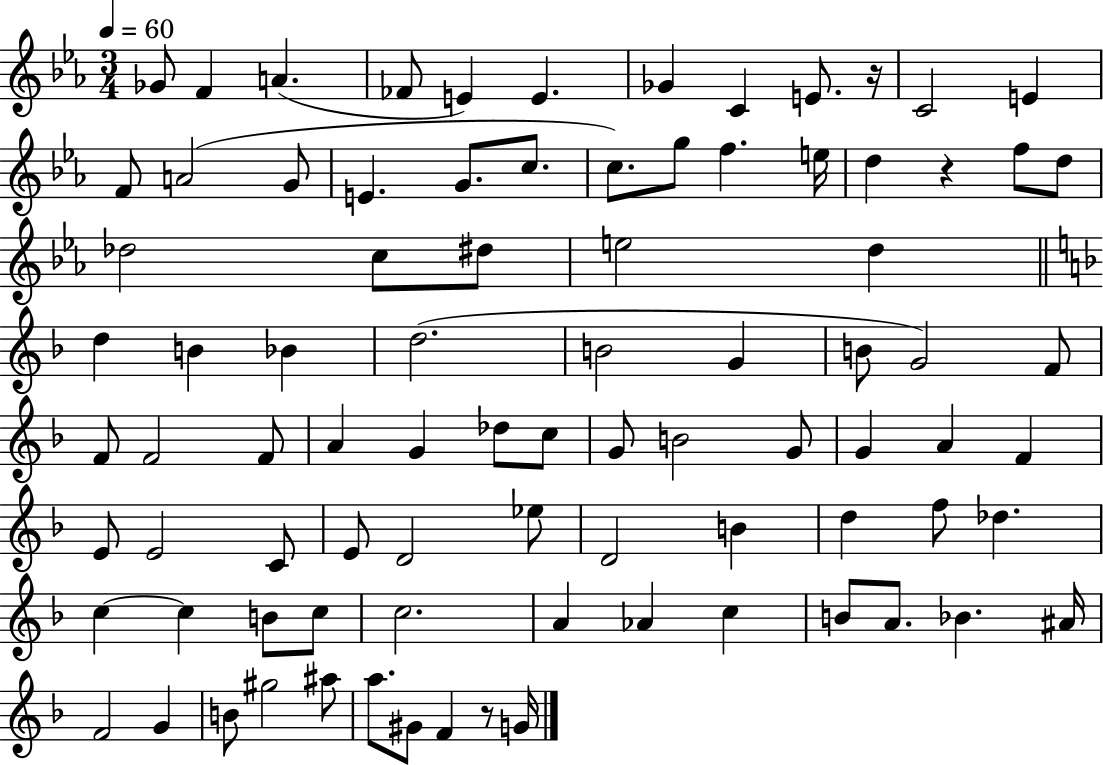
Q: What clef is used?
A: treble